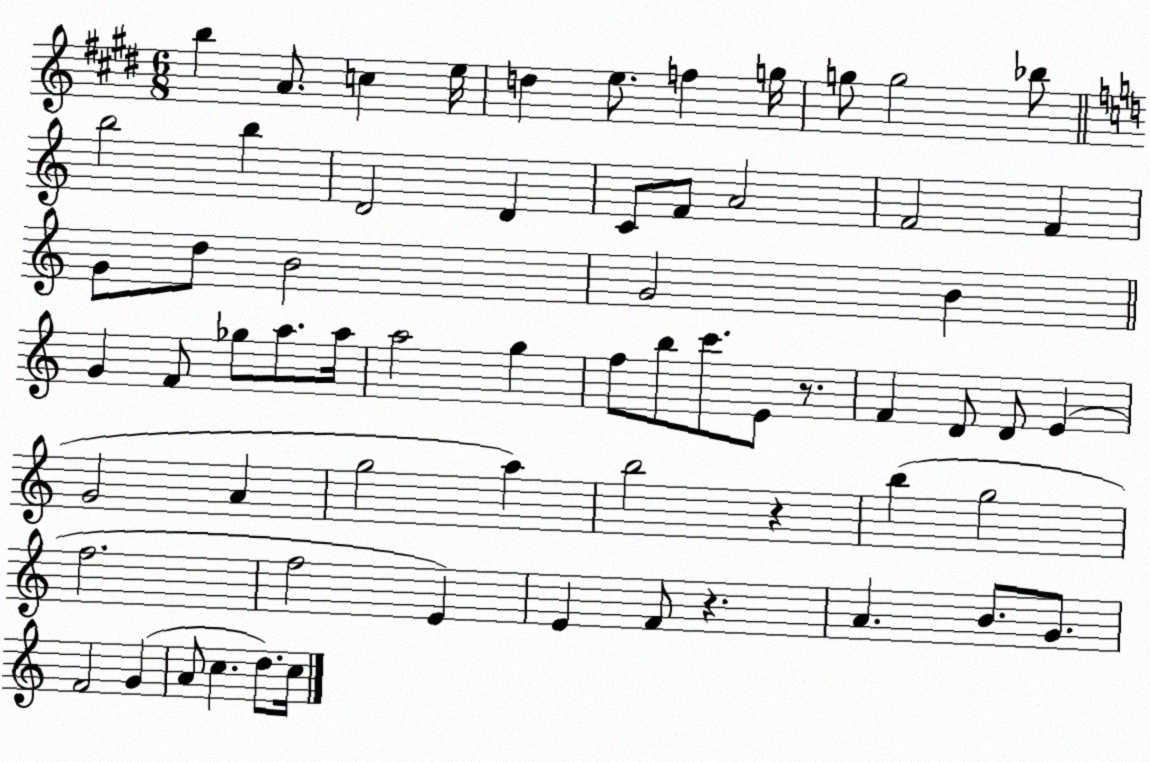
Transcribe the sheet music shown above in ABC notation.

X:1
T:
M:6/8
L:1/8
K:E
b2 A3/2 =c2 e/2 | =d2 e3/2 =f2 =g/2 | =g =g4 _b ||
K:Am
b4 b2 | D4 D2 | C F A4 | F4 F2 |
G d B4 | G4 B2 ||
K:C
G2 F _g a3/2 a/2 | a4 g2 | f b c'3/2 E z3/2 | F2 D D (E2 |
G4 A2 | g4 a2) | b4 z2 | (b2 g4 |
f6 | f4 E2) | E2 F z3 | A3 B3/2 G3/2 |
F4 (G2 | A c3 d3/2) c/2 |]